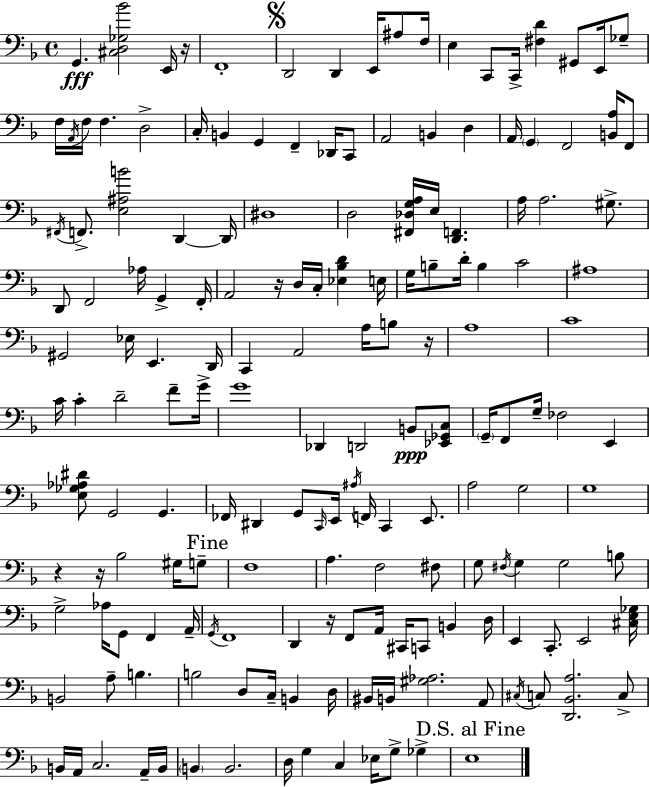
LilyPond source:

{
  \clef bass
  \time 4/4
  \defaultTimeSignature
  \key d \minor
  g,4.\fff <cis d ges bes'>2 e,16 r16 | f,1-. | \mark \markup { \musicglyph "scripts.segno" } d,2 d,4 e,16 ais8 f16 | e4 c,8 c,16-> <fis d'>4 gis,8 e,16 ges8-- | \break f16 \acciaccatura { a,16 } f16 f4. d2-> | c16-. b,4 g,4 f,4-- des,16 c,8 | a,2 b,4 d4 | a,16 \parenthesize g,4 f,2 <b, a>16 f,8 | \break \acciaccatura { fis,16 } f,8.-> <e ais b'>2 d,4~ d,16 | dis1 | d2 <fis, des g a>16 e16 <d, f,>4. | a16 a2. gis8.-> | \break d,8 f,2 aes16 g,4-> f,16-. | a,2 r16 d16 c16-. <ees bes d'>4 e16 | g16 b8-- d'16-. b4 c'2 | ais1 | \break gis,2 ees16 e,4. d,16 | c,4 a,2 a16 b8 r16 | a1 | c'1 | \break c'16 c'4-. d'2-- f'8-- g'16-> | g'1 | des,4 d,2 b,8\ppp <ees, ges, c>8 | \parenthesize g,16-- f,8 g16-- fes2 e,4 | \break <e ges aes dis'>8 g,2 g,4. | fes,16 dis,4 g,8 \grace { c,16 } e,16 \acciaccatura { ais16 } f,16 c,4 e,8. | a2 g2 | g1 | \break r4 r16 bes2 gis16 g8-- | \once \override Score.RehearsalMark.break-visibility = #begin-of-line-invisible \once \override Score.RehearsalMark.self-alignment-X = #RIGHT \mark "Fine" f1 | a4. f2 fis8 | g8 \acciaccatura { fis16 } g4 g2 b8 | \break g2-> aes16 g,8 f,4 a,16-- | \acciaccatura { g,16 } f,1 | d,4 r16 f,8 a,16 cis,16 c,8 b,4 d16 | e,4 c,8.-. e,2 <cis e ges>16 | \break b,2 a8-- b4. | b2 d8 c16-- b,4 d16 | bis,16 b,16 <gis aes>2. a,8 | \acciaccatura { cis16 } c8 <d, bes, a>2. c8-> | \break b,16 a,16 c2. a,16-- b,16 | \parenthesize b,4 b,2. | d16 g4 c4 ees16 g8-> ges4-> | e1 | \break \once \override Score.RehearsalMark.break-visibility = #begin-of-line-invisible \once \override Score.RehearsalMark.self-alignment-X = #RIGHT \mark "D.S. al Fine" \bar "|."
}